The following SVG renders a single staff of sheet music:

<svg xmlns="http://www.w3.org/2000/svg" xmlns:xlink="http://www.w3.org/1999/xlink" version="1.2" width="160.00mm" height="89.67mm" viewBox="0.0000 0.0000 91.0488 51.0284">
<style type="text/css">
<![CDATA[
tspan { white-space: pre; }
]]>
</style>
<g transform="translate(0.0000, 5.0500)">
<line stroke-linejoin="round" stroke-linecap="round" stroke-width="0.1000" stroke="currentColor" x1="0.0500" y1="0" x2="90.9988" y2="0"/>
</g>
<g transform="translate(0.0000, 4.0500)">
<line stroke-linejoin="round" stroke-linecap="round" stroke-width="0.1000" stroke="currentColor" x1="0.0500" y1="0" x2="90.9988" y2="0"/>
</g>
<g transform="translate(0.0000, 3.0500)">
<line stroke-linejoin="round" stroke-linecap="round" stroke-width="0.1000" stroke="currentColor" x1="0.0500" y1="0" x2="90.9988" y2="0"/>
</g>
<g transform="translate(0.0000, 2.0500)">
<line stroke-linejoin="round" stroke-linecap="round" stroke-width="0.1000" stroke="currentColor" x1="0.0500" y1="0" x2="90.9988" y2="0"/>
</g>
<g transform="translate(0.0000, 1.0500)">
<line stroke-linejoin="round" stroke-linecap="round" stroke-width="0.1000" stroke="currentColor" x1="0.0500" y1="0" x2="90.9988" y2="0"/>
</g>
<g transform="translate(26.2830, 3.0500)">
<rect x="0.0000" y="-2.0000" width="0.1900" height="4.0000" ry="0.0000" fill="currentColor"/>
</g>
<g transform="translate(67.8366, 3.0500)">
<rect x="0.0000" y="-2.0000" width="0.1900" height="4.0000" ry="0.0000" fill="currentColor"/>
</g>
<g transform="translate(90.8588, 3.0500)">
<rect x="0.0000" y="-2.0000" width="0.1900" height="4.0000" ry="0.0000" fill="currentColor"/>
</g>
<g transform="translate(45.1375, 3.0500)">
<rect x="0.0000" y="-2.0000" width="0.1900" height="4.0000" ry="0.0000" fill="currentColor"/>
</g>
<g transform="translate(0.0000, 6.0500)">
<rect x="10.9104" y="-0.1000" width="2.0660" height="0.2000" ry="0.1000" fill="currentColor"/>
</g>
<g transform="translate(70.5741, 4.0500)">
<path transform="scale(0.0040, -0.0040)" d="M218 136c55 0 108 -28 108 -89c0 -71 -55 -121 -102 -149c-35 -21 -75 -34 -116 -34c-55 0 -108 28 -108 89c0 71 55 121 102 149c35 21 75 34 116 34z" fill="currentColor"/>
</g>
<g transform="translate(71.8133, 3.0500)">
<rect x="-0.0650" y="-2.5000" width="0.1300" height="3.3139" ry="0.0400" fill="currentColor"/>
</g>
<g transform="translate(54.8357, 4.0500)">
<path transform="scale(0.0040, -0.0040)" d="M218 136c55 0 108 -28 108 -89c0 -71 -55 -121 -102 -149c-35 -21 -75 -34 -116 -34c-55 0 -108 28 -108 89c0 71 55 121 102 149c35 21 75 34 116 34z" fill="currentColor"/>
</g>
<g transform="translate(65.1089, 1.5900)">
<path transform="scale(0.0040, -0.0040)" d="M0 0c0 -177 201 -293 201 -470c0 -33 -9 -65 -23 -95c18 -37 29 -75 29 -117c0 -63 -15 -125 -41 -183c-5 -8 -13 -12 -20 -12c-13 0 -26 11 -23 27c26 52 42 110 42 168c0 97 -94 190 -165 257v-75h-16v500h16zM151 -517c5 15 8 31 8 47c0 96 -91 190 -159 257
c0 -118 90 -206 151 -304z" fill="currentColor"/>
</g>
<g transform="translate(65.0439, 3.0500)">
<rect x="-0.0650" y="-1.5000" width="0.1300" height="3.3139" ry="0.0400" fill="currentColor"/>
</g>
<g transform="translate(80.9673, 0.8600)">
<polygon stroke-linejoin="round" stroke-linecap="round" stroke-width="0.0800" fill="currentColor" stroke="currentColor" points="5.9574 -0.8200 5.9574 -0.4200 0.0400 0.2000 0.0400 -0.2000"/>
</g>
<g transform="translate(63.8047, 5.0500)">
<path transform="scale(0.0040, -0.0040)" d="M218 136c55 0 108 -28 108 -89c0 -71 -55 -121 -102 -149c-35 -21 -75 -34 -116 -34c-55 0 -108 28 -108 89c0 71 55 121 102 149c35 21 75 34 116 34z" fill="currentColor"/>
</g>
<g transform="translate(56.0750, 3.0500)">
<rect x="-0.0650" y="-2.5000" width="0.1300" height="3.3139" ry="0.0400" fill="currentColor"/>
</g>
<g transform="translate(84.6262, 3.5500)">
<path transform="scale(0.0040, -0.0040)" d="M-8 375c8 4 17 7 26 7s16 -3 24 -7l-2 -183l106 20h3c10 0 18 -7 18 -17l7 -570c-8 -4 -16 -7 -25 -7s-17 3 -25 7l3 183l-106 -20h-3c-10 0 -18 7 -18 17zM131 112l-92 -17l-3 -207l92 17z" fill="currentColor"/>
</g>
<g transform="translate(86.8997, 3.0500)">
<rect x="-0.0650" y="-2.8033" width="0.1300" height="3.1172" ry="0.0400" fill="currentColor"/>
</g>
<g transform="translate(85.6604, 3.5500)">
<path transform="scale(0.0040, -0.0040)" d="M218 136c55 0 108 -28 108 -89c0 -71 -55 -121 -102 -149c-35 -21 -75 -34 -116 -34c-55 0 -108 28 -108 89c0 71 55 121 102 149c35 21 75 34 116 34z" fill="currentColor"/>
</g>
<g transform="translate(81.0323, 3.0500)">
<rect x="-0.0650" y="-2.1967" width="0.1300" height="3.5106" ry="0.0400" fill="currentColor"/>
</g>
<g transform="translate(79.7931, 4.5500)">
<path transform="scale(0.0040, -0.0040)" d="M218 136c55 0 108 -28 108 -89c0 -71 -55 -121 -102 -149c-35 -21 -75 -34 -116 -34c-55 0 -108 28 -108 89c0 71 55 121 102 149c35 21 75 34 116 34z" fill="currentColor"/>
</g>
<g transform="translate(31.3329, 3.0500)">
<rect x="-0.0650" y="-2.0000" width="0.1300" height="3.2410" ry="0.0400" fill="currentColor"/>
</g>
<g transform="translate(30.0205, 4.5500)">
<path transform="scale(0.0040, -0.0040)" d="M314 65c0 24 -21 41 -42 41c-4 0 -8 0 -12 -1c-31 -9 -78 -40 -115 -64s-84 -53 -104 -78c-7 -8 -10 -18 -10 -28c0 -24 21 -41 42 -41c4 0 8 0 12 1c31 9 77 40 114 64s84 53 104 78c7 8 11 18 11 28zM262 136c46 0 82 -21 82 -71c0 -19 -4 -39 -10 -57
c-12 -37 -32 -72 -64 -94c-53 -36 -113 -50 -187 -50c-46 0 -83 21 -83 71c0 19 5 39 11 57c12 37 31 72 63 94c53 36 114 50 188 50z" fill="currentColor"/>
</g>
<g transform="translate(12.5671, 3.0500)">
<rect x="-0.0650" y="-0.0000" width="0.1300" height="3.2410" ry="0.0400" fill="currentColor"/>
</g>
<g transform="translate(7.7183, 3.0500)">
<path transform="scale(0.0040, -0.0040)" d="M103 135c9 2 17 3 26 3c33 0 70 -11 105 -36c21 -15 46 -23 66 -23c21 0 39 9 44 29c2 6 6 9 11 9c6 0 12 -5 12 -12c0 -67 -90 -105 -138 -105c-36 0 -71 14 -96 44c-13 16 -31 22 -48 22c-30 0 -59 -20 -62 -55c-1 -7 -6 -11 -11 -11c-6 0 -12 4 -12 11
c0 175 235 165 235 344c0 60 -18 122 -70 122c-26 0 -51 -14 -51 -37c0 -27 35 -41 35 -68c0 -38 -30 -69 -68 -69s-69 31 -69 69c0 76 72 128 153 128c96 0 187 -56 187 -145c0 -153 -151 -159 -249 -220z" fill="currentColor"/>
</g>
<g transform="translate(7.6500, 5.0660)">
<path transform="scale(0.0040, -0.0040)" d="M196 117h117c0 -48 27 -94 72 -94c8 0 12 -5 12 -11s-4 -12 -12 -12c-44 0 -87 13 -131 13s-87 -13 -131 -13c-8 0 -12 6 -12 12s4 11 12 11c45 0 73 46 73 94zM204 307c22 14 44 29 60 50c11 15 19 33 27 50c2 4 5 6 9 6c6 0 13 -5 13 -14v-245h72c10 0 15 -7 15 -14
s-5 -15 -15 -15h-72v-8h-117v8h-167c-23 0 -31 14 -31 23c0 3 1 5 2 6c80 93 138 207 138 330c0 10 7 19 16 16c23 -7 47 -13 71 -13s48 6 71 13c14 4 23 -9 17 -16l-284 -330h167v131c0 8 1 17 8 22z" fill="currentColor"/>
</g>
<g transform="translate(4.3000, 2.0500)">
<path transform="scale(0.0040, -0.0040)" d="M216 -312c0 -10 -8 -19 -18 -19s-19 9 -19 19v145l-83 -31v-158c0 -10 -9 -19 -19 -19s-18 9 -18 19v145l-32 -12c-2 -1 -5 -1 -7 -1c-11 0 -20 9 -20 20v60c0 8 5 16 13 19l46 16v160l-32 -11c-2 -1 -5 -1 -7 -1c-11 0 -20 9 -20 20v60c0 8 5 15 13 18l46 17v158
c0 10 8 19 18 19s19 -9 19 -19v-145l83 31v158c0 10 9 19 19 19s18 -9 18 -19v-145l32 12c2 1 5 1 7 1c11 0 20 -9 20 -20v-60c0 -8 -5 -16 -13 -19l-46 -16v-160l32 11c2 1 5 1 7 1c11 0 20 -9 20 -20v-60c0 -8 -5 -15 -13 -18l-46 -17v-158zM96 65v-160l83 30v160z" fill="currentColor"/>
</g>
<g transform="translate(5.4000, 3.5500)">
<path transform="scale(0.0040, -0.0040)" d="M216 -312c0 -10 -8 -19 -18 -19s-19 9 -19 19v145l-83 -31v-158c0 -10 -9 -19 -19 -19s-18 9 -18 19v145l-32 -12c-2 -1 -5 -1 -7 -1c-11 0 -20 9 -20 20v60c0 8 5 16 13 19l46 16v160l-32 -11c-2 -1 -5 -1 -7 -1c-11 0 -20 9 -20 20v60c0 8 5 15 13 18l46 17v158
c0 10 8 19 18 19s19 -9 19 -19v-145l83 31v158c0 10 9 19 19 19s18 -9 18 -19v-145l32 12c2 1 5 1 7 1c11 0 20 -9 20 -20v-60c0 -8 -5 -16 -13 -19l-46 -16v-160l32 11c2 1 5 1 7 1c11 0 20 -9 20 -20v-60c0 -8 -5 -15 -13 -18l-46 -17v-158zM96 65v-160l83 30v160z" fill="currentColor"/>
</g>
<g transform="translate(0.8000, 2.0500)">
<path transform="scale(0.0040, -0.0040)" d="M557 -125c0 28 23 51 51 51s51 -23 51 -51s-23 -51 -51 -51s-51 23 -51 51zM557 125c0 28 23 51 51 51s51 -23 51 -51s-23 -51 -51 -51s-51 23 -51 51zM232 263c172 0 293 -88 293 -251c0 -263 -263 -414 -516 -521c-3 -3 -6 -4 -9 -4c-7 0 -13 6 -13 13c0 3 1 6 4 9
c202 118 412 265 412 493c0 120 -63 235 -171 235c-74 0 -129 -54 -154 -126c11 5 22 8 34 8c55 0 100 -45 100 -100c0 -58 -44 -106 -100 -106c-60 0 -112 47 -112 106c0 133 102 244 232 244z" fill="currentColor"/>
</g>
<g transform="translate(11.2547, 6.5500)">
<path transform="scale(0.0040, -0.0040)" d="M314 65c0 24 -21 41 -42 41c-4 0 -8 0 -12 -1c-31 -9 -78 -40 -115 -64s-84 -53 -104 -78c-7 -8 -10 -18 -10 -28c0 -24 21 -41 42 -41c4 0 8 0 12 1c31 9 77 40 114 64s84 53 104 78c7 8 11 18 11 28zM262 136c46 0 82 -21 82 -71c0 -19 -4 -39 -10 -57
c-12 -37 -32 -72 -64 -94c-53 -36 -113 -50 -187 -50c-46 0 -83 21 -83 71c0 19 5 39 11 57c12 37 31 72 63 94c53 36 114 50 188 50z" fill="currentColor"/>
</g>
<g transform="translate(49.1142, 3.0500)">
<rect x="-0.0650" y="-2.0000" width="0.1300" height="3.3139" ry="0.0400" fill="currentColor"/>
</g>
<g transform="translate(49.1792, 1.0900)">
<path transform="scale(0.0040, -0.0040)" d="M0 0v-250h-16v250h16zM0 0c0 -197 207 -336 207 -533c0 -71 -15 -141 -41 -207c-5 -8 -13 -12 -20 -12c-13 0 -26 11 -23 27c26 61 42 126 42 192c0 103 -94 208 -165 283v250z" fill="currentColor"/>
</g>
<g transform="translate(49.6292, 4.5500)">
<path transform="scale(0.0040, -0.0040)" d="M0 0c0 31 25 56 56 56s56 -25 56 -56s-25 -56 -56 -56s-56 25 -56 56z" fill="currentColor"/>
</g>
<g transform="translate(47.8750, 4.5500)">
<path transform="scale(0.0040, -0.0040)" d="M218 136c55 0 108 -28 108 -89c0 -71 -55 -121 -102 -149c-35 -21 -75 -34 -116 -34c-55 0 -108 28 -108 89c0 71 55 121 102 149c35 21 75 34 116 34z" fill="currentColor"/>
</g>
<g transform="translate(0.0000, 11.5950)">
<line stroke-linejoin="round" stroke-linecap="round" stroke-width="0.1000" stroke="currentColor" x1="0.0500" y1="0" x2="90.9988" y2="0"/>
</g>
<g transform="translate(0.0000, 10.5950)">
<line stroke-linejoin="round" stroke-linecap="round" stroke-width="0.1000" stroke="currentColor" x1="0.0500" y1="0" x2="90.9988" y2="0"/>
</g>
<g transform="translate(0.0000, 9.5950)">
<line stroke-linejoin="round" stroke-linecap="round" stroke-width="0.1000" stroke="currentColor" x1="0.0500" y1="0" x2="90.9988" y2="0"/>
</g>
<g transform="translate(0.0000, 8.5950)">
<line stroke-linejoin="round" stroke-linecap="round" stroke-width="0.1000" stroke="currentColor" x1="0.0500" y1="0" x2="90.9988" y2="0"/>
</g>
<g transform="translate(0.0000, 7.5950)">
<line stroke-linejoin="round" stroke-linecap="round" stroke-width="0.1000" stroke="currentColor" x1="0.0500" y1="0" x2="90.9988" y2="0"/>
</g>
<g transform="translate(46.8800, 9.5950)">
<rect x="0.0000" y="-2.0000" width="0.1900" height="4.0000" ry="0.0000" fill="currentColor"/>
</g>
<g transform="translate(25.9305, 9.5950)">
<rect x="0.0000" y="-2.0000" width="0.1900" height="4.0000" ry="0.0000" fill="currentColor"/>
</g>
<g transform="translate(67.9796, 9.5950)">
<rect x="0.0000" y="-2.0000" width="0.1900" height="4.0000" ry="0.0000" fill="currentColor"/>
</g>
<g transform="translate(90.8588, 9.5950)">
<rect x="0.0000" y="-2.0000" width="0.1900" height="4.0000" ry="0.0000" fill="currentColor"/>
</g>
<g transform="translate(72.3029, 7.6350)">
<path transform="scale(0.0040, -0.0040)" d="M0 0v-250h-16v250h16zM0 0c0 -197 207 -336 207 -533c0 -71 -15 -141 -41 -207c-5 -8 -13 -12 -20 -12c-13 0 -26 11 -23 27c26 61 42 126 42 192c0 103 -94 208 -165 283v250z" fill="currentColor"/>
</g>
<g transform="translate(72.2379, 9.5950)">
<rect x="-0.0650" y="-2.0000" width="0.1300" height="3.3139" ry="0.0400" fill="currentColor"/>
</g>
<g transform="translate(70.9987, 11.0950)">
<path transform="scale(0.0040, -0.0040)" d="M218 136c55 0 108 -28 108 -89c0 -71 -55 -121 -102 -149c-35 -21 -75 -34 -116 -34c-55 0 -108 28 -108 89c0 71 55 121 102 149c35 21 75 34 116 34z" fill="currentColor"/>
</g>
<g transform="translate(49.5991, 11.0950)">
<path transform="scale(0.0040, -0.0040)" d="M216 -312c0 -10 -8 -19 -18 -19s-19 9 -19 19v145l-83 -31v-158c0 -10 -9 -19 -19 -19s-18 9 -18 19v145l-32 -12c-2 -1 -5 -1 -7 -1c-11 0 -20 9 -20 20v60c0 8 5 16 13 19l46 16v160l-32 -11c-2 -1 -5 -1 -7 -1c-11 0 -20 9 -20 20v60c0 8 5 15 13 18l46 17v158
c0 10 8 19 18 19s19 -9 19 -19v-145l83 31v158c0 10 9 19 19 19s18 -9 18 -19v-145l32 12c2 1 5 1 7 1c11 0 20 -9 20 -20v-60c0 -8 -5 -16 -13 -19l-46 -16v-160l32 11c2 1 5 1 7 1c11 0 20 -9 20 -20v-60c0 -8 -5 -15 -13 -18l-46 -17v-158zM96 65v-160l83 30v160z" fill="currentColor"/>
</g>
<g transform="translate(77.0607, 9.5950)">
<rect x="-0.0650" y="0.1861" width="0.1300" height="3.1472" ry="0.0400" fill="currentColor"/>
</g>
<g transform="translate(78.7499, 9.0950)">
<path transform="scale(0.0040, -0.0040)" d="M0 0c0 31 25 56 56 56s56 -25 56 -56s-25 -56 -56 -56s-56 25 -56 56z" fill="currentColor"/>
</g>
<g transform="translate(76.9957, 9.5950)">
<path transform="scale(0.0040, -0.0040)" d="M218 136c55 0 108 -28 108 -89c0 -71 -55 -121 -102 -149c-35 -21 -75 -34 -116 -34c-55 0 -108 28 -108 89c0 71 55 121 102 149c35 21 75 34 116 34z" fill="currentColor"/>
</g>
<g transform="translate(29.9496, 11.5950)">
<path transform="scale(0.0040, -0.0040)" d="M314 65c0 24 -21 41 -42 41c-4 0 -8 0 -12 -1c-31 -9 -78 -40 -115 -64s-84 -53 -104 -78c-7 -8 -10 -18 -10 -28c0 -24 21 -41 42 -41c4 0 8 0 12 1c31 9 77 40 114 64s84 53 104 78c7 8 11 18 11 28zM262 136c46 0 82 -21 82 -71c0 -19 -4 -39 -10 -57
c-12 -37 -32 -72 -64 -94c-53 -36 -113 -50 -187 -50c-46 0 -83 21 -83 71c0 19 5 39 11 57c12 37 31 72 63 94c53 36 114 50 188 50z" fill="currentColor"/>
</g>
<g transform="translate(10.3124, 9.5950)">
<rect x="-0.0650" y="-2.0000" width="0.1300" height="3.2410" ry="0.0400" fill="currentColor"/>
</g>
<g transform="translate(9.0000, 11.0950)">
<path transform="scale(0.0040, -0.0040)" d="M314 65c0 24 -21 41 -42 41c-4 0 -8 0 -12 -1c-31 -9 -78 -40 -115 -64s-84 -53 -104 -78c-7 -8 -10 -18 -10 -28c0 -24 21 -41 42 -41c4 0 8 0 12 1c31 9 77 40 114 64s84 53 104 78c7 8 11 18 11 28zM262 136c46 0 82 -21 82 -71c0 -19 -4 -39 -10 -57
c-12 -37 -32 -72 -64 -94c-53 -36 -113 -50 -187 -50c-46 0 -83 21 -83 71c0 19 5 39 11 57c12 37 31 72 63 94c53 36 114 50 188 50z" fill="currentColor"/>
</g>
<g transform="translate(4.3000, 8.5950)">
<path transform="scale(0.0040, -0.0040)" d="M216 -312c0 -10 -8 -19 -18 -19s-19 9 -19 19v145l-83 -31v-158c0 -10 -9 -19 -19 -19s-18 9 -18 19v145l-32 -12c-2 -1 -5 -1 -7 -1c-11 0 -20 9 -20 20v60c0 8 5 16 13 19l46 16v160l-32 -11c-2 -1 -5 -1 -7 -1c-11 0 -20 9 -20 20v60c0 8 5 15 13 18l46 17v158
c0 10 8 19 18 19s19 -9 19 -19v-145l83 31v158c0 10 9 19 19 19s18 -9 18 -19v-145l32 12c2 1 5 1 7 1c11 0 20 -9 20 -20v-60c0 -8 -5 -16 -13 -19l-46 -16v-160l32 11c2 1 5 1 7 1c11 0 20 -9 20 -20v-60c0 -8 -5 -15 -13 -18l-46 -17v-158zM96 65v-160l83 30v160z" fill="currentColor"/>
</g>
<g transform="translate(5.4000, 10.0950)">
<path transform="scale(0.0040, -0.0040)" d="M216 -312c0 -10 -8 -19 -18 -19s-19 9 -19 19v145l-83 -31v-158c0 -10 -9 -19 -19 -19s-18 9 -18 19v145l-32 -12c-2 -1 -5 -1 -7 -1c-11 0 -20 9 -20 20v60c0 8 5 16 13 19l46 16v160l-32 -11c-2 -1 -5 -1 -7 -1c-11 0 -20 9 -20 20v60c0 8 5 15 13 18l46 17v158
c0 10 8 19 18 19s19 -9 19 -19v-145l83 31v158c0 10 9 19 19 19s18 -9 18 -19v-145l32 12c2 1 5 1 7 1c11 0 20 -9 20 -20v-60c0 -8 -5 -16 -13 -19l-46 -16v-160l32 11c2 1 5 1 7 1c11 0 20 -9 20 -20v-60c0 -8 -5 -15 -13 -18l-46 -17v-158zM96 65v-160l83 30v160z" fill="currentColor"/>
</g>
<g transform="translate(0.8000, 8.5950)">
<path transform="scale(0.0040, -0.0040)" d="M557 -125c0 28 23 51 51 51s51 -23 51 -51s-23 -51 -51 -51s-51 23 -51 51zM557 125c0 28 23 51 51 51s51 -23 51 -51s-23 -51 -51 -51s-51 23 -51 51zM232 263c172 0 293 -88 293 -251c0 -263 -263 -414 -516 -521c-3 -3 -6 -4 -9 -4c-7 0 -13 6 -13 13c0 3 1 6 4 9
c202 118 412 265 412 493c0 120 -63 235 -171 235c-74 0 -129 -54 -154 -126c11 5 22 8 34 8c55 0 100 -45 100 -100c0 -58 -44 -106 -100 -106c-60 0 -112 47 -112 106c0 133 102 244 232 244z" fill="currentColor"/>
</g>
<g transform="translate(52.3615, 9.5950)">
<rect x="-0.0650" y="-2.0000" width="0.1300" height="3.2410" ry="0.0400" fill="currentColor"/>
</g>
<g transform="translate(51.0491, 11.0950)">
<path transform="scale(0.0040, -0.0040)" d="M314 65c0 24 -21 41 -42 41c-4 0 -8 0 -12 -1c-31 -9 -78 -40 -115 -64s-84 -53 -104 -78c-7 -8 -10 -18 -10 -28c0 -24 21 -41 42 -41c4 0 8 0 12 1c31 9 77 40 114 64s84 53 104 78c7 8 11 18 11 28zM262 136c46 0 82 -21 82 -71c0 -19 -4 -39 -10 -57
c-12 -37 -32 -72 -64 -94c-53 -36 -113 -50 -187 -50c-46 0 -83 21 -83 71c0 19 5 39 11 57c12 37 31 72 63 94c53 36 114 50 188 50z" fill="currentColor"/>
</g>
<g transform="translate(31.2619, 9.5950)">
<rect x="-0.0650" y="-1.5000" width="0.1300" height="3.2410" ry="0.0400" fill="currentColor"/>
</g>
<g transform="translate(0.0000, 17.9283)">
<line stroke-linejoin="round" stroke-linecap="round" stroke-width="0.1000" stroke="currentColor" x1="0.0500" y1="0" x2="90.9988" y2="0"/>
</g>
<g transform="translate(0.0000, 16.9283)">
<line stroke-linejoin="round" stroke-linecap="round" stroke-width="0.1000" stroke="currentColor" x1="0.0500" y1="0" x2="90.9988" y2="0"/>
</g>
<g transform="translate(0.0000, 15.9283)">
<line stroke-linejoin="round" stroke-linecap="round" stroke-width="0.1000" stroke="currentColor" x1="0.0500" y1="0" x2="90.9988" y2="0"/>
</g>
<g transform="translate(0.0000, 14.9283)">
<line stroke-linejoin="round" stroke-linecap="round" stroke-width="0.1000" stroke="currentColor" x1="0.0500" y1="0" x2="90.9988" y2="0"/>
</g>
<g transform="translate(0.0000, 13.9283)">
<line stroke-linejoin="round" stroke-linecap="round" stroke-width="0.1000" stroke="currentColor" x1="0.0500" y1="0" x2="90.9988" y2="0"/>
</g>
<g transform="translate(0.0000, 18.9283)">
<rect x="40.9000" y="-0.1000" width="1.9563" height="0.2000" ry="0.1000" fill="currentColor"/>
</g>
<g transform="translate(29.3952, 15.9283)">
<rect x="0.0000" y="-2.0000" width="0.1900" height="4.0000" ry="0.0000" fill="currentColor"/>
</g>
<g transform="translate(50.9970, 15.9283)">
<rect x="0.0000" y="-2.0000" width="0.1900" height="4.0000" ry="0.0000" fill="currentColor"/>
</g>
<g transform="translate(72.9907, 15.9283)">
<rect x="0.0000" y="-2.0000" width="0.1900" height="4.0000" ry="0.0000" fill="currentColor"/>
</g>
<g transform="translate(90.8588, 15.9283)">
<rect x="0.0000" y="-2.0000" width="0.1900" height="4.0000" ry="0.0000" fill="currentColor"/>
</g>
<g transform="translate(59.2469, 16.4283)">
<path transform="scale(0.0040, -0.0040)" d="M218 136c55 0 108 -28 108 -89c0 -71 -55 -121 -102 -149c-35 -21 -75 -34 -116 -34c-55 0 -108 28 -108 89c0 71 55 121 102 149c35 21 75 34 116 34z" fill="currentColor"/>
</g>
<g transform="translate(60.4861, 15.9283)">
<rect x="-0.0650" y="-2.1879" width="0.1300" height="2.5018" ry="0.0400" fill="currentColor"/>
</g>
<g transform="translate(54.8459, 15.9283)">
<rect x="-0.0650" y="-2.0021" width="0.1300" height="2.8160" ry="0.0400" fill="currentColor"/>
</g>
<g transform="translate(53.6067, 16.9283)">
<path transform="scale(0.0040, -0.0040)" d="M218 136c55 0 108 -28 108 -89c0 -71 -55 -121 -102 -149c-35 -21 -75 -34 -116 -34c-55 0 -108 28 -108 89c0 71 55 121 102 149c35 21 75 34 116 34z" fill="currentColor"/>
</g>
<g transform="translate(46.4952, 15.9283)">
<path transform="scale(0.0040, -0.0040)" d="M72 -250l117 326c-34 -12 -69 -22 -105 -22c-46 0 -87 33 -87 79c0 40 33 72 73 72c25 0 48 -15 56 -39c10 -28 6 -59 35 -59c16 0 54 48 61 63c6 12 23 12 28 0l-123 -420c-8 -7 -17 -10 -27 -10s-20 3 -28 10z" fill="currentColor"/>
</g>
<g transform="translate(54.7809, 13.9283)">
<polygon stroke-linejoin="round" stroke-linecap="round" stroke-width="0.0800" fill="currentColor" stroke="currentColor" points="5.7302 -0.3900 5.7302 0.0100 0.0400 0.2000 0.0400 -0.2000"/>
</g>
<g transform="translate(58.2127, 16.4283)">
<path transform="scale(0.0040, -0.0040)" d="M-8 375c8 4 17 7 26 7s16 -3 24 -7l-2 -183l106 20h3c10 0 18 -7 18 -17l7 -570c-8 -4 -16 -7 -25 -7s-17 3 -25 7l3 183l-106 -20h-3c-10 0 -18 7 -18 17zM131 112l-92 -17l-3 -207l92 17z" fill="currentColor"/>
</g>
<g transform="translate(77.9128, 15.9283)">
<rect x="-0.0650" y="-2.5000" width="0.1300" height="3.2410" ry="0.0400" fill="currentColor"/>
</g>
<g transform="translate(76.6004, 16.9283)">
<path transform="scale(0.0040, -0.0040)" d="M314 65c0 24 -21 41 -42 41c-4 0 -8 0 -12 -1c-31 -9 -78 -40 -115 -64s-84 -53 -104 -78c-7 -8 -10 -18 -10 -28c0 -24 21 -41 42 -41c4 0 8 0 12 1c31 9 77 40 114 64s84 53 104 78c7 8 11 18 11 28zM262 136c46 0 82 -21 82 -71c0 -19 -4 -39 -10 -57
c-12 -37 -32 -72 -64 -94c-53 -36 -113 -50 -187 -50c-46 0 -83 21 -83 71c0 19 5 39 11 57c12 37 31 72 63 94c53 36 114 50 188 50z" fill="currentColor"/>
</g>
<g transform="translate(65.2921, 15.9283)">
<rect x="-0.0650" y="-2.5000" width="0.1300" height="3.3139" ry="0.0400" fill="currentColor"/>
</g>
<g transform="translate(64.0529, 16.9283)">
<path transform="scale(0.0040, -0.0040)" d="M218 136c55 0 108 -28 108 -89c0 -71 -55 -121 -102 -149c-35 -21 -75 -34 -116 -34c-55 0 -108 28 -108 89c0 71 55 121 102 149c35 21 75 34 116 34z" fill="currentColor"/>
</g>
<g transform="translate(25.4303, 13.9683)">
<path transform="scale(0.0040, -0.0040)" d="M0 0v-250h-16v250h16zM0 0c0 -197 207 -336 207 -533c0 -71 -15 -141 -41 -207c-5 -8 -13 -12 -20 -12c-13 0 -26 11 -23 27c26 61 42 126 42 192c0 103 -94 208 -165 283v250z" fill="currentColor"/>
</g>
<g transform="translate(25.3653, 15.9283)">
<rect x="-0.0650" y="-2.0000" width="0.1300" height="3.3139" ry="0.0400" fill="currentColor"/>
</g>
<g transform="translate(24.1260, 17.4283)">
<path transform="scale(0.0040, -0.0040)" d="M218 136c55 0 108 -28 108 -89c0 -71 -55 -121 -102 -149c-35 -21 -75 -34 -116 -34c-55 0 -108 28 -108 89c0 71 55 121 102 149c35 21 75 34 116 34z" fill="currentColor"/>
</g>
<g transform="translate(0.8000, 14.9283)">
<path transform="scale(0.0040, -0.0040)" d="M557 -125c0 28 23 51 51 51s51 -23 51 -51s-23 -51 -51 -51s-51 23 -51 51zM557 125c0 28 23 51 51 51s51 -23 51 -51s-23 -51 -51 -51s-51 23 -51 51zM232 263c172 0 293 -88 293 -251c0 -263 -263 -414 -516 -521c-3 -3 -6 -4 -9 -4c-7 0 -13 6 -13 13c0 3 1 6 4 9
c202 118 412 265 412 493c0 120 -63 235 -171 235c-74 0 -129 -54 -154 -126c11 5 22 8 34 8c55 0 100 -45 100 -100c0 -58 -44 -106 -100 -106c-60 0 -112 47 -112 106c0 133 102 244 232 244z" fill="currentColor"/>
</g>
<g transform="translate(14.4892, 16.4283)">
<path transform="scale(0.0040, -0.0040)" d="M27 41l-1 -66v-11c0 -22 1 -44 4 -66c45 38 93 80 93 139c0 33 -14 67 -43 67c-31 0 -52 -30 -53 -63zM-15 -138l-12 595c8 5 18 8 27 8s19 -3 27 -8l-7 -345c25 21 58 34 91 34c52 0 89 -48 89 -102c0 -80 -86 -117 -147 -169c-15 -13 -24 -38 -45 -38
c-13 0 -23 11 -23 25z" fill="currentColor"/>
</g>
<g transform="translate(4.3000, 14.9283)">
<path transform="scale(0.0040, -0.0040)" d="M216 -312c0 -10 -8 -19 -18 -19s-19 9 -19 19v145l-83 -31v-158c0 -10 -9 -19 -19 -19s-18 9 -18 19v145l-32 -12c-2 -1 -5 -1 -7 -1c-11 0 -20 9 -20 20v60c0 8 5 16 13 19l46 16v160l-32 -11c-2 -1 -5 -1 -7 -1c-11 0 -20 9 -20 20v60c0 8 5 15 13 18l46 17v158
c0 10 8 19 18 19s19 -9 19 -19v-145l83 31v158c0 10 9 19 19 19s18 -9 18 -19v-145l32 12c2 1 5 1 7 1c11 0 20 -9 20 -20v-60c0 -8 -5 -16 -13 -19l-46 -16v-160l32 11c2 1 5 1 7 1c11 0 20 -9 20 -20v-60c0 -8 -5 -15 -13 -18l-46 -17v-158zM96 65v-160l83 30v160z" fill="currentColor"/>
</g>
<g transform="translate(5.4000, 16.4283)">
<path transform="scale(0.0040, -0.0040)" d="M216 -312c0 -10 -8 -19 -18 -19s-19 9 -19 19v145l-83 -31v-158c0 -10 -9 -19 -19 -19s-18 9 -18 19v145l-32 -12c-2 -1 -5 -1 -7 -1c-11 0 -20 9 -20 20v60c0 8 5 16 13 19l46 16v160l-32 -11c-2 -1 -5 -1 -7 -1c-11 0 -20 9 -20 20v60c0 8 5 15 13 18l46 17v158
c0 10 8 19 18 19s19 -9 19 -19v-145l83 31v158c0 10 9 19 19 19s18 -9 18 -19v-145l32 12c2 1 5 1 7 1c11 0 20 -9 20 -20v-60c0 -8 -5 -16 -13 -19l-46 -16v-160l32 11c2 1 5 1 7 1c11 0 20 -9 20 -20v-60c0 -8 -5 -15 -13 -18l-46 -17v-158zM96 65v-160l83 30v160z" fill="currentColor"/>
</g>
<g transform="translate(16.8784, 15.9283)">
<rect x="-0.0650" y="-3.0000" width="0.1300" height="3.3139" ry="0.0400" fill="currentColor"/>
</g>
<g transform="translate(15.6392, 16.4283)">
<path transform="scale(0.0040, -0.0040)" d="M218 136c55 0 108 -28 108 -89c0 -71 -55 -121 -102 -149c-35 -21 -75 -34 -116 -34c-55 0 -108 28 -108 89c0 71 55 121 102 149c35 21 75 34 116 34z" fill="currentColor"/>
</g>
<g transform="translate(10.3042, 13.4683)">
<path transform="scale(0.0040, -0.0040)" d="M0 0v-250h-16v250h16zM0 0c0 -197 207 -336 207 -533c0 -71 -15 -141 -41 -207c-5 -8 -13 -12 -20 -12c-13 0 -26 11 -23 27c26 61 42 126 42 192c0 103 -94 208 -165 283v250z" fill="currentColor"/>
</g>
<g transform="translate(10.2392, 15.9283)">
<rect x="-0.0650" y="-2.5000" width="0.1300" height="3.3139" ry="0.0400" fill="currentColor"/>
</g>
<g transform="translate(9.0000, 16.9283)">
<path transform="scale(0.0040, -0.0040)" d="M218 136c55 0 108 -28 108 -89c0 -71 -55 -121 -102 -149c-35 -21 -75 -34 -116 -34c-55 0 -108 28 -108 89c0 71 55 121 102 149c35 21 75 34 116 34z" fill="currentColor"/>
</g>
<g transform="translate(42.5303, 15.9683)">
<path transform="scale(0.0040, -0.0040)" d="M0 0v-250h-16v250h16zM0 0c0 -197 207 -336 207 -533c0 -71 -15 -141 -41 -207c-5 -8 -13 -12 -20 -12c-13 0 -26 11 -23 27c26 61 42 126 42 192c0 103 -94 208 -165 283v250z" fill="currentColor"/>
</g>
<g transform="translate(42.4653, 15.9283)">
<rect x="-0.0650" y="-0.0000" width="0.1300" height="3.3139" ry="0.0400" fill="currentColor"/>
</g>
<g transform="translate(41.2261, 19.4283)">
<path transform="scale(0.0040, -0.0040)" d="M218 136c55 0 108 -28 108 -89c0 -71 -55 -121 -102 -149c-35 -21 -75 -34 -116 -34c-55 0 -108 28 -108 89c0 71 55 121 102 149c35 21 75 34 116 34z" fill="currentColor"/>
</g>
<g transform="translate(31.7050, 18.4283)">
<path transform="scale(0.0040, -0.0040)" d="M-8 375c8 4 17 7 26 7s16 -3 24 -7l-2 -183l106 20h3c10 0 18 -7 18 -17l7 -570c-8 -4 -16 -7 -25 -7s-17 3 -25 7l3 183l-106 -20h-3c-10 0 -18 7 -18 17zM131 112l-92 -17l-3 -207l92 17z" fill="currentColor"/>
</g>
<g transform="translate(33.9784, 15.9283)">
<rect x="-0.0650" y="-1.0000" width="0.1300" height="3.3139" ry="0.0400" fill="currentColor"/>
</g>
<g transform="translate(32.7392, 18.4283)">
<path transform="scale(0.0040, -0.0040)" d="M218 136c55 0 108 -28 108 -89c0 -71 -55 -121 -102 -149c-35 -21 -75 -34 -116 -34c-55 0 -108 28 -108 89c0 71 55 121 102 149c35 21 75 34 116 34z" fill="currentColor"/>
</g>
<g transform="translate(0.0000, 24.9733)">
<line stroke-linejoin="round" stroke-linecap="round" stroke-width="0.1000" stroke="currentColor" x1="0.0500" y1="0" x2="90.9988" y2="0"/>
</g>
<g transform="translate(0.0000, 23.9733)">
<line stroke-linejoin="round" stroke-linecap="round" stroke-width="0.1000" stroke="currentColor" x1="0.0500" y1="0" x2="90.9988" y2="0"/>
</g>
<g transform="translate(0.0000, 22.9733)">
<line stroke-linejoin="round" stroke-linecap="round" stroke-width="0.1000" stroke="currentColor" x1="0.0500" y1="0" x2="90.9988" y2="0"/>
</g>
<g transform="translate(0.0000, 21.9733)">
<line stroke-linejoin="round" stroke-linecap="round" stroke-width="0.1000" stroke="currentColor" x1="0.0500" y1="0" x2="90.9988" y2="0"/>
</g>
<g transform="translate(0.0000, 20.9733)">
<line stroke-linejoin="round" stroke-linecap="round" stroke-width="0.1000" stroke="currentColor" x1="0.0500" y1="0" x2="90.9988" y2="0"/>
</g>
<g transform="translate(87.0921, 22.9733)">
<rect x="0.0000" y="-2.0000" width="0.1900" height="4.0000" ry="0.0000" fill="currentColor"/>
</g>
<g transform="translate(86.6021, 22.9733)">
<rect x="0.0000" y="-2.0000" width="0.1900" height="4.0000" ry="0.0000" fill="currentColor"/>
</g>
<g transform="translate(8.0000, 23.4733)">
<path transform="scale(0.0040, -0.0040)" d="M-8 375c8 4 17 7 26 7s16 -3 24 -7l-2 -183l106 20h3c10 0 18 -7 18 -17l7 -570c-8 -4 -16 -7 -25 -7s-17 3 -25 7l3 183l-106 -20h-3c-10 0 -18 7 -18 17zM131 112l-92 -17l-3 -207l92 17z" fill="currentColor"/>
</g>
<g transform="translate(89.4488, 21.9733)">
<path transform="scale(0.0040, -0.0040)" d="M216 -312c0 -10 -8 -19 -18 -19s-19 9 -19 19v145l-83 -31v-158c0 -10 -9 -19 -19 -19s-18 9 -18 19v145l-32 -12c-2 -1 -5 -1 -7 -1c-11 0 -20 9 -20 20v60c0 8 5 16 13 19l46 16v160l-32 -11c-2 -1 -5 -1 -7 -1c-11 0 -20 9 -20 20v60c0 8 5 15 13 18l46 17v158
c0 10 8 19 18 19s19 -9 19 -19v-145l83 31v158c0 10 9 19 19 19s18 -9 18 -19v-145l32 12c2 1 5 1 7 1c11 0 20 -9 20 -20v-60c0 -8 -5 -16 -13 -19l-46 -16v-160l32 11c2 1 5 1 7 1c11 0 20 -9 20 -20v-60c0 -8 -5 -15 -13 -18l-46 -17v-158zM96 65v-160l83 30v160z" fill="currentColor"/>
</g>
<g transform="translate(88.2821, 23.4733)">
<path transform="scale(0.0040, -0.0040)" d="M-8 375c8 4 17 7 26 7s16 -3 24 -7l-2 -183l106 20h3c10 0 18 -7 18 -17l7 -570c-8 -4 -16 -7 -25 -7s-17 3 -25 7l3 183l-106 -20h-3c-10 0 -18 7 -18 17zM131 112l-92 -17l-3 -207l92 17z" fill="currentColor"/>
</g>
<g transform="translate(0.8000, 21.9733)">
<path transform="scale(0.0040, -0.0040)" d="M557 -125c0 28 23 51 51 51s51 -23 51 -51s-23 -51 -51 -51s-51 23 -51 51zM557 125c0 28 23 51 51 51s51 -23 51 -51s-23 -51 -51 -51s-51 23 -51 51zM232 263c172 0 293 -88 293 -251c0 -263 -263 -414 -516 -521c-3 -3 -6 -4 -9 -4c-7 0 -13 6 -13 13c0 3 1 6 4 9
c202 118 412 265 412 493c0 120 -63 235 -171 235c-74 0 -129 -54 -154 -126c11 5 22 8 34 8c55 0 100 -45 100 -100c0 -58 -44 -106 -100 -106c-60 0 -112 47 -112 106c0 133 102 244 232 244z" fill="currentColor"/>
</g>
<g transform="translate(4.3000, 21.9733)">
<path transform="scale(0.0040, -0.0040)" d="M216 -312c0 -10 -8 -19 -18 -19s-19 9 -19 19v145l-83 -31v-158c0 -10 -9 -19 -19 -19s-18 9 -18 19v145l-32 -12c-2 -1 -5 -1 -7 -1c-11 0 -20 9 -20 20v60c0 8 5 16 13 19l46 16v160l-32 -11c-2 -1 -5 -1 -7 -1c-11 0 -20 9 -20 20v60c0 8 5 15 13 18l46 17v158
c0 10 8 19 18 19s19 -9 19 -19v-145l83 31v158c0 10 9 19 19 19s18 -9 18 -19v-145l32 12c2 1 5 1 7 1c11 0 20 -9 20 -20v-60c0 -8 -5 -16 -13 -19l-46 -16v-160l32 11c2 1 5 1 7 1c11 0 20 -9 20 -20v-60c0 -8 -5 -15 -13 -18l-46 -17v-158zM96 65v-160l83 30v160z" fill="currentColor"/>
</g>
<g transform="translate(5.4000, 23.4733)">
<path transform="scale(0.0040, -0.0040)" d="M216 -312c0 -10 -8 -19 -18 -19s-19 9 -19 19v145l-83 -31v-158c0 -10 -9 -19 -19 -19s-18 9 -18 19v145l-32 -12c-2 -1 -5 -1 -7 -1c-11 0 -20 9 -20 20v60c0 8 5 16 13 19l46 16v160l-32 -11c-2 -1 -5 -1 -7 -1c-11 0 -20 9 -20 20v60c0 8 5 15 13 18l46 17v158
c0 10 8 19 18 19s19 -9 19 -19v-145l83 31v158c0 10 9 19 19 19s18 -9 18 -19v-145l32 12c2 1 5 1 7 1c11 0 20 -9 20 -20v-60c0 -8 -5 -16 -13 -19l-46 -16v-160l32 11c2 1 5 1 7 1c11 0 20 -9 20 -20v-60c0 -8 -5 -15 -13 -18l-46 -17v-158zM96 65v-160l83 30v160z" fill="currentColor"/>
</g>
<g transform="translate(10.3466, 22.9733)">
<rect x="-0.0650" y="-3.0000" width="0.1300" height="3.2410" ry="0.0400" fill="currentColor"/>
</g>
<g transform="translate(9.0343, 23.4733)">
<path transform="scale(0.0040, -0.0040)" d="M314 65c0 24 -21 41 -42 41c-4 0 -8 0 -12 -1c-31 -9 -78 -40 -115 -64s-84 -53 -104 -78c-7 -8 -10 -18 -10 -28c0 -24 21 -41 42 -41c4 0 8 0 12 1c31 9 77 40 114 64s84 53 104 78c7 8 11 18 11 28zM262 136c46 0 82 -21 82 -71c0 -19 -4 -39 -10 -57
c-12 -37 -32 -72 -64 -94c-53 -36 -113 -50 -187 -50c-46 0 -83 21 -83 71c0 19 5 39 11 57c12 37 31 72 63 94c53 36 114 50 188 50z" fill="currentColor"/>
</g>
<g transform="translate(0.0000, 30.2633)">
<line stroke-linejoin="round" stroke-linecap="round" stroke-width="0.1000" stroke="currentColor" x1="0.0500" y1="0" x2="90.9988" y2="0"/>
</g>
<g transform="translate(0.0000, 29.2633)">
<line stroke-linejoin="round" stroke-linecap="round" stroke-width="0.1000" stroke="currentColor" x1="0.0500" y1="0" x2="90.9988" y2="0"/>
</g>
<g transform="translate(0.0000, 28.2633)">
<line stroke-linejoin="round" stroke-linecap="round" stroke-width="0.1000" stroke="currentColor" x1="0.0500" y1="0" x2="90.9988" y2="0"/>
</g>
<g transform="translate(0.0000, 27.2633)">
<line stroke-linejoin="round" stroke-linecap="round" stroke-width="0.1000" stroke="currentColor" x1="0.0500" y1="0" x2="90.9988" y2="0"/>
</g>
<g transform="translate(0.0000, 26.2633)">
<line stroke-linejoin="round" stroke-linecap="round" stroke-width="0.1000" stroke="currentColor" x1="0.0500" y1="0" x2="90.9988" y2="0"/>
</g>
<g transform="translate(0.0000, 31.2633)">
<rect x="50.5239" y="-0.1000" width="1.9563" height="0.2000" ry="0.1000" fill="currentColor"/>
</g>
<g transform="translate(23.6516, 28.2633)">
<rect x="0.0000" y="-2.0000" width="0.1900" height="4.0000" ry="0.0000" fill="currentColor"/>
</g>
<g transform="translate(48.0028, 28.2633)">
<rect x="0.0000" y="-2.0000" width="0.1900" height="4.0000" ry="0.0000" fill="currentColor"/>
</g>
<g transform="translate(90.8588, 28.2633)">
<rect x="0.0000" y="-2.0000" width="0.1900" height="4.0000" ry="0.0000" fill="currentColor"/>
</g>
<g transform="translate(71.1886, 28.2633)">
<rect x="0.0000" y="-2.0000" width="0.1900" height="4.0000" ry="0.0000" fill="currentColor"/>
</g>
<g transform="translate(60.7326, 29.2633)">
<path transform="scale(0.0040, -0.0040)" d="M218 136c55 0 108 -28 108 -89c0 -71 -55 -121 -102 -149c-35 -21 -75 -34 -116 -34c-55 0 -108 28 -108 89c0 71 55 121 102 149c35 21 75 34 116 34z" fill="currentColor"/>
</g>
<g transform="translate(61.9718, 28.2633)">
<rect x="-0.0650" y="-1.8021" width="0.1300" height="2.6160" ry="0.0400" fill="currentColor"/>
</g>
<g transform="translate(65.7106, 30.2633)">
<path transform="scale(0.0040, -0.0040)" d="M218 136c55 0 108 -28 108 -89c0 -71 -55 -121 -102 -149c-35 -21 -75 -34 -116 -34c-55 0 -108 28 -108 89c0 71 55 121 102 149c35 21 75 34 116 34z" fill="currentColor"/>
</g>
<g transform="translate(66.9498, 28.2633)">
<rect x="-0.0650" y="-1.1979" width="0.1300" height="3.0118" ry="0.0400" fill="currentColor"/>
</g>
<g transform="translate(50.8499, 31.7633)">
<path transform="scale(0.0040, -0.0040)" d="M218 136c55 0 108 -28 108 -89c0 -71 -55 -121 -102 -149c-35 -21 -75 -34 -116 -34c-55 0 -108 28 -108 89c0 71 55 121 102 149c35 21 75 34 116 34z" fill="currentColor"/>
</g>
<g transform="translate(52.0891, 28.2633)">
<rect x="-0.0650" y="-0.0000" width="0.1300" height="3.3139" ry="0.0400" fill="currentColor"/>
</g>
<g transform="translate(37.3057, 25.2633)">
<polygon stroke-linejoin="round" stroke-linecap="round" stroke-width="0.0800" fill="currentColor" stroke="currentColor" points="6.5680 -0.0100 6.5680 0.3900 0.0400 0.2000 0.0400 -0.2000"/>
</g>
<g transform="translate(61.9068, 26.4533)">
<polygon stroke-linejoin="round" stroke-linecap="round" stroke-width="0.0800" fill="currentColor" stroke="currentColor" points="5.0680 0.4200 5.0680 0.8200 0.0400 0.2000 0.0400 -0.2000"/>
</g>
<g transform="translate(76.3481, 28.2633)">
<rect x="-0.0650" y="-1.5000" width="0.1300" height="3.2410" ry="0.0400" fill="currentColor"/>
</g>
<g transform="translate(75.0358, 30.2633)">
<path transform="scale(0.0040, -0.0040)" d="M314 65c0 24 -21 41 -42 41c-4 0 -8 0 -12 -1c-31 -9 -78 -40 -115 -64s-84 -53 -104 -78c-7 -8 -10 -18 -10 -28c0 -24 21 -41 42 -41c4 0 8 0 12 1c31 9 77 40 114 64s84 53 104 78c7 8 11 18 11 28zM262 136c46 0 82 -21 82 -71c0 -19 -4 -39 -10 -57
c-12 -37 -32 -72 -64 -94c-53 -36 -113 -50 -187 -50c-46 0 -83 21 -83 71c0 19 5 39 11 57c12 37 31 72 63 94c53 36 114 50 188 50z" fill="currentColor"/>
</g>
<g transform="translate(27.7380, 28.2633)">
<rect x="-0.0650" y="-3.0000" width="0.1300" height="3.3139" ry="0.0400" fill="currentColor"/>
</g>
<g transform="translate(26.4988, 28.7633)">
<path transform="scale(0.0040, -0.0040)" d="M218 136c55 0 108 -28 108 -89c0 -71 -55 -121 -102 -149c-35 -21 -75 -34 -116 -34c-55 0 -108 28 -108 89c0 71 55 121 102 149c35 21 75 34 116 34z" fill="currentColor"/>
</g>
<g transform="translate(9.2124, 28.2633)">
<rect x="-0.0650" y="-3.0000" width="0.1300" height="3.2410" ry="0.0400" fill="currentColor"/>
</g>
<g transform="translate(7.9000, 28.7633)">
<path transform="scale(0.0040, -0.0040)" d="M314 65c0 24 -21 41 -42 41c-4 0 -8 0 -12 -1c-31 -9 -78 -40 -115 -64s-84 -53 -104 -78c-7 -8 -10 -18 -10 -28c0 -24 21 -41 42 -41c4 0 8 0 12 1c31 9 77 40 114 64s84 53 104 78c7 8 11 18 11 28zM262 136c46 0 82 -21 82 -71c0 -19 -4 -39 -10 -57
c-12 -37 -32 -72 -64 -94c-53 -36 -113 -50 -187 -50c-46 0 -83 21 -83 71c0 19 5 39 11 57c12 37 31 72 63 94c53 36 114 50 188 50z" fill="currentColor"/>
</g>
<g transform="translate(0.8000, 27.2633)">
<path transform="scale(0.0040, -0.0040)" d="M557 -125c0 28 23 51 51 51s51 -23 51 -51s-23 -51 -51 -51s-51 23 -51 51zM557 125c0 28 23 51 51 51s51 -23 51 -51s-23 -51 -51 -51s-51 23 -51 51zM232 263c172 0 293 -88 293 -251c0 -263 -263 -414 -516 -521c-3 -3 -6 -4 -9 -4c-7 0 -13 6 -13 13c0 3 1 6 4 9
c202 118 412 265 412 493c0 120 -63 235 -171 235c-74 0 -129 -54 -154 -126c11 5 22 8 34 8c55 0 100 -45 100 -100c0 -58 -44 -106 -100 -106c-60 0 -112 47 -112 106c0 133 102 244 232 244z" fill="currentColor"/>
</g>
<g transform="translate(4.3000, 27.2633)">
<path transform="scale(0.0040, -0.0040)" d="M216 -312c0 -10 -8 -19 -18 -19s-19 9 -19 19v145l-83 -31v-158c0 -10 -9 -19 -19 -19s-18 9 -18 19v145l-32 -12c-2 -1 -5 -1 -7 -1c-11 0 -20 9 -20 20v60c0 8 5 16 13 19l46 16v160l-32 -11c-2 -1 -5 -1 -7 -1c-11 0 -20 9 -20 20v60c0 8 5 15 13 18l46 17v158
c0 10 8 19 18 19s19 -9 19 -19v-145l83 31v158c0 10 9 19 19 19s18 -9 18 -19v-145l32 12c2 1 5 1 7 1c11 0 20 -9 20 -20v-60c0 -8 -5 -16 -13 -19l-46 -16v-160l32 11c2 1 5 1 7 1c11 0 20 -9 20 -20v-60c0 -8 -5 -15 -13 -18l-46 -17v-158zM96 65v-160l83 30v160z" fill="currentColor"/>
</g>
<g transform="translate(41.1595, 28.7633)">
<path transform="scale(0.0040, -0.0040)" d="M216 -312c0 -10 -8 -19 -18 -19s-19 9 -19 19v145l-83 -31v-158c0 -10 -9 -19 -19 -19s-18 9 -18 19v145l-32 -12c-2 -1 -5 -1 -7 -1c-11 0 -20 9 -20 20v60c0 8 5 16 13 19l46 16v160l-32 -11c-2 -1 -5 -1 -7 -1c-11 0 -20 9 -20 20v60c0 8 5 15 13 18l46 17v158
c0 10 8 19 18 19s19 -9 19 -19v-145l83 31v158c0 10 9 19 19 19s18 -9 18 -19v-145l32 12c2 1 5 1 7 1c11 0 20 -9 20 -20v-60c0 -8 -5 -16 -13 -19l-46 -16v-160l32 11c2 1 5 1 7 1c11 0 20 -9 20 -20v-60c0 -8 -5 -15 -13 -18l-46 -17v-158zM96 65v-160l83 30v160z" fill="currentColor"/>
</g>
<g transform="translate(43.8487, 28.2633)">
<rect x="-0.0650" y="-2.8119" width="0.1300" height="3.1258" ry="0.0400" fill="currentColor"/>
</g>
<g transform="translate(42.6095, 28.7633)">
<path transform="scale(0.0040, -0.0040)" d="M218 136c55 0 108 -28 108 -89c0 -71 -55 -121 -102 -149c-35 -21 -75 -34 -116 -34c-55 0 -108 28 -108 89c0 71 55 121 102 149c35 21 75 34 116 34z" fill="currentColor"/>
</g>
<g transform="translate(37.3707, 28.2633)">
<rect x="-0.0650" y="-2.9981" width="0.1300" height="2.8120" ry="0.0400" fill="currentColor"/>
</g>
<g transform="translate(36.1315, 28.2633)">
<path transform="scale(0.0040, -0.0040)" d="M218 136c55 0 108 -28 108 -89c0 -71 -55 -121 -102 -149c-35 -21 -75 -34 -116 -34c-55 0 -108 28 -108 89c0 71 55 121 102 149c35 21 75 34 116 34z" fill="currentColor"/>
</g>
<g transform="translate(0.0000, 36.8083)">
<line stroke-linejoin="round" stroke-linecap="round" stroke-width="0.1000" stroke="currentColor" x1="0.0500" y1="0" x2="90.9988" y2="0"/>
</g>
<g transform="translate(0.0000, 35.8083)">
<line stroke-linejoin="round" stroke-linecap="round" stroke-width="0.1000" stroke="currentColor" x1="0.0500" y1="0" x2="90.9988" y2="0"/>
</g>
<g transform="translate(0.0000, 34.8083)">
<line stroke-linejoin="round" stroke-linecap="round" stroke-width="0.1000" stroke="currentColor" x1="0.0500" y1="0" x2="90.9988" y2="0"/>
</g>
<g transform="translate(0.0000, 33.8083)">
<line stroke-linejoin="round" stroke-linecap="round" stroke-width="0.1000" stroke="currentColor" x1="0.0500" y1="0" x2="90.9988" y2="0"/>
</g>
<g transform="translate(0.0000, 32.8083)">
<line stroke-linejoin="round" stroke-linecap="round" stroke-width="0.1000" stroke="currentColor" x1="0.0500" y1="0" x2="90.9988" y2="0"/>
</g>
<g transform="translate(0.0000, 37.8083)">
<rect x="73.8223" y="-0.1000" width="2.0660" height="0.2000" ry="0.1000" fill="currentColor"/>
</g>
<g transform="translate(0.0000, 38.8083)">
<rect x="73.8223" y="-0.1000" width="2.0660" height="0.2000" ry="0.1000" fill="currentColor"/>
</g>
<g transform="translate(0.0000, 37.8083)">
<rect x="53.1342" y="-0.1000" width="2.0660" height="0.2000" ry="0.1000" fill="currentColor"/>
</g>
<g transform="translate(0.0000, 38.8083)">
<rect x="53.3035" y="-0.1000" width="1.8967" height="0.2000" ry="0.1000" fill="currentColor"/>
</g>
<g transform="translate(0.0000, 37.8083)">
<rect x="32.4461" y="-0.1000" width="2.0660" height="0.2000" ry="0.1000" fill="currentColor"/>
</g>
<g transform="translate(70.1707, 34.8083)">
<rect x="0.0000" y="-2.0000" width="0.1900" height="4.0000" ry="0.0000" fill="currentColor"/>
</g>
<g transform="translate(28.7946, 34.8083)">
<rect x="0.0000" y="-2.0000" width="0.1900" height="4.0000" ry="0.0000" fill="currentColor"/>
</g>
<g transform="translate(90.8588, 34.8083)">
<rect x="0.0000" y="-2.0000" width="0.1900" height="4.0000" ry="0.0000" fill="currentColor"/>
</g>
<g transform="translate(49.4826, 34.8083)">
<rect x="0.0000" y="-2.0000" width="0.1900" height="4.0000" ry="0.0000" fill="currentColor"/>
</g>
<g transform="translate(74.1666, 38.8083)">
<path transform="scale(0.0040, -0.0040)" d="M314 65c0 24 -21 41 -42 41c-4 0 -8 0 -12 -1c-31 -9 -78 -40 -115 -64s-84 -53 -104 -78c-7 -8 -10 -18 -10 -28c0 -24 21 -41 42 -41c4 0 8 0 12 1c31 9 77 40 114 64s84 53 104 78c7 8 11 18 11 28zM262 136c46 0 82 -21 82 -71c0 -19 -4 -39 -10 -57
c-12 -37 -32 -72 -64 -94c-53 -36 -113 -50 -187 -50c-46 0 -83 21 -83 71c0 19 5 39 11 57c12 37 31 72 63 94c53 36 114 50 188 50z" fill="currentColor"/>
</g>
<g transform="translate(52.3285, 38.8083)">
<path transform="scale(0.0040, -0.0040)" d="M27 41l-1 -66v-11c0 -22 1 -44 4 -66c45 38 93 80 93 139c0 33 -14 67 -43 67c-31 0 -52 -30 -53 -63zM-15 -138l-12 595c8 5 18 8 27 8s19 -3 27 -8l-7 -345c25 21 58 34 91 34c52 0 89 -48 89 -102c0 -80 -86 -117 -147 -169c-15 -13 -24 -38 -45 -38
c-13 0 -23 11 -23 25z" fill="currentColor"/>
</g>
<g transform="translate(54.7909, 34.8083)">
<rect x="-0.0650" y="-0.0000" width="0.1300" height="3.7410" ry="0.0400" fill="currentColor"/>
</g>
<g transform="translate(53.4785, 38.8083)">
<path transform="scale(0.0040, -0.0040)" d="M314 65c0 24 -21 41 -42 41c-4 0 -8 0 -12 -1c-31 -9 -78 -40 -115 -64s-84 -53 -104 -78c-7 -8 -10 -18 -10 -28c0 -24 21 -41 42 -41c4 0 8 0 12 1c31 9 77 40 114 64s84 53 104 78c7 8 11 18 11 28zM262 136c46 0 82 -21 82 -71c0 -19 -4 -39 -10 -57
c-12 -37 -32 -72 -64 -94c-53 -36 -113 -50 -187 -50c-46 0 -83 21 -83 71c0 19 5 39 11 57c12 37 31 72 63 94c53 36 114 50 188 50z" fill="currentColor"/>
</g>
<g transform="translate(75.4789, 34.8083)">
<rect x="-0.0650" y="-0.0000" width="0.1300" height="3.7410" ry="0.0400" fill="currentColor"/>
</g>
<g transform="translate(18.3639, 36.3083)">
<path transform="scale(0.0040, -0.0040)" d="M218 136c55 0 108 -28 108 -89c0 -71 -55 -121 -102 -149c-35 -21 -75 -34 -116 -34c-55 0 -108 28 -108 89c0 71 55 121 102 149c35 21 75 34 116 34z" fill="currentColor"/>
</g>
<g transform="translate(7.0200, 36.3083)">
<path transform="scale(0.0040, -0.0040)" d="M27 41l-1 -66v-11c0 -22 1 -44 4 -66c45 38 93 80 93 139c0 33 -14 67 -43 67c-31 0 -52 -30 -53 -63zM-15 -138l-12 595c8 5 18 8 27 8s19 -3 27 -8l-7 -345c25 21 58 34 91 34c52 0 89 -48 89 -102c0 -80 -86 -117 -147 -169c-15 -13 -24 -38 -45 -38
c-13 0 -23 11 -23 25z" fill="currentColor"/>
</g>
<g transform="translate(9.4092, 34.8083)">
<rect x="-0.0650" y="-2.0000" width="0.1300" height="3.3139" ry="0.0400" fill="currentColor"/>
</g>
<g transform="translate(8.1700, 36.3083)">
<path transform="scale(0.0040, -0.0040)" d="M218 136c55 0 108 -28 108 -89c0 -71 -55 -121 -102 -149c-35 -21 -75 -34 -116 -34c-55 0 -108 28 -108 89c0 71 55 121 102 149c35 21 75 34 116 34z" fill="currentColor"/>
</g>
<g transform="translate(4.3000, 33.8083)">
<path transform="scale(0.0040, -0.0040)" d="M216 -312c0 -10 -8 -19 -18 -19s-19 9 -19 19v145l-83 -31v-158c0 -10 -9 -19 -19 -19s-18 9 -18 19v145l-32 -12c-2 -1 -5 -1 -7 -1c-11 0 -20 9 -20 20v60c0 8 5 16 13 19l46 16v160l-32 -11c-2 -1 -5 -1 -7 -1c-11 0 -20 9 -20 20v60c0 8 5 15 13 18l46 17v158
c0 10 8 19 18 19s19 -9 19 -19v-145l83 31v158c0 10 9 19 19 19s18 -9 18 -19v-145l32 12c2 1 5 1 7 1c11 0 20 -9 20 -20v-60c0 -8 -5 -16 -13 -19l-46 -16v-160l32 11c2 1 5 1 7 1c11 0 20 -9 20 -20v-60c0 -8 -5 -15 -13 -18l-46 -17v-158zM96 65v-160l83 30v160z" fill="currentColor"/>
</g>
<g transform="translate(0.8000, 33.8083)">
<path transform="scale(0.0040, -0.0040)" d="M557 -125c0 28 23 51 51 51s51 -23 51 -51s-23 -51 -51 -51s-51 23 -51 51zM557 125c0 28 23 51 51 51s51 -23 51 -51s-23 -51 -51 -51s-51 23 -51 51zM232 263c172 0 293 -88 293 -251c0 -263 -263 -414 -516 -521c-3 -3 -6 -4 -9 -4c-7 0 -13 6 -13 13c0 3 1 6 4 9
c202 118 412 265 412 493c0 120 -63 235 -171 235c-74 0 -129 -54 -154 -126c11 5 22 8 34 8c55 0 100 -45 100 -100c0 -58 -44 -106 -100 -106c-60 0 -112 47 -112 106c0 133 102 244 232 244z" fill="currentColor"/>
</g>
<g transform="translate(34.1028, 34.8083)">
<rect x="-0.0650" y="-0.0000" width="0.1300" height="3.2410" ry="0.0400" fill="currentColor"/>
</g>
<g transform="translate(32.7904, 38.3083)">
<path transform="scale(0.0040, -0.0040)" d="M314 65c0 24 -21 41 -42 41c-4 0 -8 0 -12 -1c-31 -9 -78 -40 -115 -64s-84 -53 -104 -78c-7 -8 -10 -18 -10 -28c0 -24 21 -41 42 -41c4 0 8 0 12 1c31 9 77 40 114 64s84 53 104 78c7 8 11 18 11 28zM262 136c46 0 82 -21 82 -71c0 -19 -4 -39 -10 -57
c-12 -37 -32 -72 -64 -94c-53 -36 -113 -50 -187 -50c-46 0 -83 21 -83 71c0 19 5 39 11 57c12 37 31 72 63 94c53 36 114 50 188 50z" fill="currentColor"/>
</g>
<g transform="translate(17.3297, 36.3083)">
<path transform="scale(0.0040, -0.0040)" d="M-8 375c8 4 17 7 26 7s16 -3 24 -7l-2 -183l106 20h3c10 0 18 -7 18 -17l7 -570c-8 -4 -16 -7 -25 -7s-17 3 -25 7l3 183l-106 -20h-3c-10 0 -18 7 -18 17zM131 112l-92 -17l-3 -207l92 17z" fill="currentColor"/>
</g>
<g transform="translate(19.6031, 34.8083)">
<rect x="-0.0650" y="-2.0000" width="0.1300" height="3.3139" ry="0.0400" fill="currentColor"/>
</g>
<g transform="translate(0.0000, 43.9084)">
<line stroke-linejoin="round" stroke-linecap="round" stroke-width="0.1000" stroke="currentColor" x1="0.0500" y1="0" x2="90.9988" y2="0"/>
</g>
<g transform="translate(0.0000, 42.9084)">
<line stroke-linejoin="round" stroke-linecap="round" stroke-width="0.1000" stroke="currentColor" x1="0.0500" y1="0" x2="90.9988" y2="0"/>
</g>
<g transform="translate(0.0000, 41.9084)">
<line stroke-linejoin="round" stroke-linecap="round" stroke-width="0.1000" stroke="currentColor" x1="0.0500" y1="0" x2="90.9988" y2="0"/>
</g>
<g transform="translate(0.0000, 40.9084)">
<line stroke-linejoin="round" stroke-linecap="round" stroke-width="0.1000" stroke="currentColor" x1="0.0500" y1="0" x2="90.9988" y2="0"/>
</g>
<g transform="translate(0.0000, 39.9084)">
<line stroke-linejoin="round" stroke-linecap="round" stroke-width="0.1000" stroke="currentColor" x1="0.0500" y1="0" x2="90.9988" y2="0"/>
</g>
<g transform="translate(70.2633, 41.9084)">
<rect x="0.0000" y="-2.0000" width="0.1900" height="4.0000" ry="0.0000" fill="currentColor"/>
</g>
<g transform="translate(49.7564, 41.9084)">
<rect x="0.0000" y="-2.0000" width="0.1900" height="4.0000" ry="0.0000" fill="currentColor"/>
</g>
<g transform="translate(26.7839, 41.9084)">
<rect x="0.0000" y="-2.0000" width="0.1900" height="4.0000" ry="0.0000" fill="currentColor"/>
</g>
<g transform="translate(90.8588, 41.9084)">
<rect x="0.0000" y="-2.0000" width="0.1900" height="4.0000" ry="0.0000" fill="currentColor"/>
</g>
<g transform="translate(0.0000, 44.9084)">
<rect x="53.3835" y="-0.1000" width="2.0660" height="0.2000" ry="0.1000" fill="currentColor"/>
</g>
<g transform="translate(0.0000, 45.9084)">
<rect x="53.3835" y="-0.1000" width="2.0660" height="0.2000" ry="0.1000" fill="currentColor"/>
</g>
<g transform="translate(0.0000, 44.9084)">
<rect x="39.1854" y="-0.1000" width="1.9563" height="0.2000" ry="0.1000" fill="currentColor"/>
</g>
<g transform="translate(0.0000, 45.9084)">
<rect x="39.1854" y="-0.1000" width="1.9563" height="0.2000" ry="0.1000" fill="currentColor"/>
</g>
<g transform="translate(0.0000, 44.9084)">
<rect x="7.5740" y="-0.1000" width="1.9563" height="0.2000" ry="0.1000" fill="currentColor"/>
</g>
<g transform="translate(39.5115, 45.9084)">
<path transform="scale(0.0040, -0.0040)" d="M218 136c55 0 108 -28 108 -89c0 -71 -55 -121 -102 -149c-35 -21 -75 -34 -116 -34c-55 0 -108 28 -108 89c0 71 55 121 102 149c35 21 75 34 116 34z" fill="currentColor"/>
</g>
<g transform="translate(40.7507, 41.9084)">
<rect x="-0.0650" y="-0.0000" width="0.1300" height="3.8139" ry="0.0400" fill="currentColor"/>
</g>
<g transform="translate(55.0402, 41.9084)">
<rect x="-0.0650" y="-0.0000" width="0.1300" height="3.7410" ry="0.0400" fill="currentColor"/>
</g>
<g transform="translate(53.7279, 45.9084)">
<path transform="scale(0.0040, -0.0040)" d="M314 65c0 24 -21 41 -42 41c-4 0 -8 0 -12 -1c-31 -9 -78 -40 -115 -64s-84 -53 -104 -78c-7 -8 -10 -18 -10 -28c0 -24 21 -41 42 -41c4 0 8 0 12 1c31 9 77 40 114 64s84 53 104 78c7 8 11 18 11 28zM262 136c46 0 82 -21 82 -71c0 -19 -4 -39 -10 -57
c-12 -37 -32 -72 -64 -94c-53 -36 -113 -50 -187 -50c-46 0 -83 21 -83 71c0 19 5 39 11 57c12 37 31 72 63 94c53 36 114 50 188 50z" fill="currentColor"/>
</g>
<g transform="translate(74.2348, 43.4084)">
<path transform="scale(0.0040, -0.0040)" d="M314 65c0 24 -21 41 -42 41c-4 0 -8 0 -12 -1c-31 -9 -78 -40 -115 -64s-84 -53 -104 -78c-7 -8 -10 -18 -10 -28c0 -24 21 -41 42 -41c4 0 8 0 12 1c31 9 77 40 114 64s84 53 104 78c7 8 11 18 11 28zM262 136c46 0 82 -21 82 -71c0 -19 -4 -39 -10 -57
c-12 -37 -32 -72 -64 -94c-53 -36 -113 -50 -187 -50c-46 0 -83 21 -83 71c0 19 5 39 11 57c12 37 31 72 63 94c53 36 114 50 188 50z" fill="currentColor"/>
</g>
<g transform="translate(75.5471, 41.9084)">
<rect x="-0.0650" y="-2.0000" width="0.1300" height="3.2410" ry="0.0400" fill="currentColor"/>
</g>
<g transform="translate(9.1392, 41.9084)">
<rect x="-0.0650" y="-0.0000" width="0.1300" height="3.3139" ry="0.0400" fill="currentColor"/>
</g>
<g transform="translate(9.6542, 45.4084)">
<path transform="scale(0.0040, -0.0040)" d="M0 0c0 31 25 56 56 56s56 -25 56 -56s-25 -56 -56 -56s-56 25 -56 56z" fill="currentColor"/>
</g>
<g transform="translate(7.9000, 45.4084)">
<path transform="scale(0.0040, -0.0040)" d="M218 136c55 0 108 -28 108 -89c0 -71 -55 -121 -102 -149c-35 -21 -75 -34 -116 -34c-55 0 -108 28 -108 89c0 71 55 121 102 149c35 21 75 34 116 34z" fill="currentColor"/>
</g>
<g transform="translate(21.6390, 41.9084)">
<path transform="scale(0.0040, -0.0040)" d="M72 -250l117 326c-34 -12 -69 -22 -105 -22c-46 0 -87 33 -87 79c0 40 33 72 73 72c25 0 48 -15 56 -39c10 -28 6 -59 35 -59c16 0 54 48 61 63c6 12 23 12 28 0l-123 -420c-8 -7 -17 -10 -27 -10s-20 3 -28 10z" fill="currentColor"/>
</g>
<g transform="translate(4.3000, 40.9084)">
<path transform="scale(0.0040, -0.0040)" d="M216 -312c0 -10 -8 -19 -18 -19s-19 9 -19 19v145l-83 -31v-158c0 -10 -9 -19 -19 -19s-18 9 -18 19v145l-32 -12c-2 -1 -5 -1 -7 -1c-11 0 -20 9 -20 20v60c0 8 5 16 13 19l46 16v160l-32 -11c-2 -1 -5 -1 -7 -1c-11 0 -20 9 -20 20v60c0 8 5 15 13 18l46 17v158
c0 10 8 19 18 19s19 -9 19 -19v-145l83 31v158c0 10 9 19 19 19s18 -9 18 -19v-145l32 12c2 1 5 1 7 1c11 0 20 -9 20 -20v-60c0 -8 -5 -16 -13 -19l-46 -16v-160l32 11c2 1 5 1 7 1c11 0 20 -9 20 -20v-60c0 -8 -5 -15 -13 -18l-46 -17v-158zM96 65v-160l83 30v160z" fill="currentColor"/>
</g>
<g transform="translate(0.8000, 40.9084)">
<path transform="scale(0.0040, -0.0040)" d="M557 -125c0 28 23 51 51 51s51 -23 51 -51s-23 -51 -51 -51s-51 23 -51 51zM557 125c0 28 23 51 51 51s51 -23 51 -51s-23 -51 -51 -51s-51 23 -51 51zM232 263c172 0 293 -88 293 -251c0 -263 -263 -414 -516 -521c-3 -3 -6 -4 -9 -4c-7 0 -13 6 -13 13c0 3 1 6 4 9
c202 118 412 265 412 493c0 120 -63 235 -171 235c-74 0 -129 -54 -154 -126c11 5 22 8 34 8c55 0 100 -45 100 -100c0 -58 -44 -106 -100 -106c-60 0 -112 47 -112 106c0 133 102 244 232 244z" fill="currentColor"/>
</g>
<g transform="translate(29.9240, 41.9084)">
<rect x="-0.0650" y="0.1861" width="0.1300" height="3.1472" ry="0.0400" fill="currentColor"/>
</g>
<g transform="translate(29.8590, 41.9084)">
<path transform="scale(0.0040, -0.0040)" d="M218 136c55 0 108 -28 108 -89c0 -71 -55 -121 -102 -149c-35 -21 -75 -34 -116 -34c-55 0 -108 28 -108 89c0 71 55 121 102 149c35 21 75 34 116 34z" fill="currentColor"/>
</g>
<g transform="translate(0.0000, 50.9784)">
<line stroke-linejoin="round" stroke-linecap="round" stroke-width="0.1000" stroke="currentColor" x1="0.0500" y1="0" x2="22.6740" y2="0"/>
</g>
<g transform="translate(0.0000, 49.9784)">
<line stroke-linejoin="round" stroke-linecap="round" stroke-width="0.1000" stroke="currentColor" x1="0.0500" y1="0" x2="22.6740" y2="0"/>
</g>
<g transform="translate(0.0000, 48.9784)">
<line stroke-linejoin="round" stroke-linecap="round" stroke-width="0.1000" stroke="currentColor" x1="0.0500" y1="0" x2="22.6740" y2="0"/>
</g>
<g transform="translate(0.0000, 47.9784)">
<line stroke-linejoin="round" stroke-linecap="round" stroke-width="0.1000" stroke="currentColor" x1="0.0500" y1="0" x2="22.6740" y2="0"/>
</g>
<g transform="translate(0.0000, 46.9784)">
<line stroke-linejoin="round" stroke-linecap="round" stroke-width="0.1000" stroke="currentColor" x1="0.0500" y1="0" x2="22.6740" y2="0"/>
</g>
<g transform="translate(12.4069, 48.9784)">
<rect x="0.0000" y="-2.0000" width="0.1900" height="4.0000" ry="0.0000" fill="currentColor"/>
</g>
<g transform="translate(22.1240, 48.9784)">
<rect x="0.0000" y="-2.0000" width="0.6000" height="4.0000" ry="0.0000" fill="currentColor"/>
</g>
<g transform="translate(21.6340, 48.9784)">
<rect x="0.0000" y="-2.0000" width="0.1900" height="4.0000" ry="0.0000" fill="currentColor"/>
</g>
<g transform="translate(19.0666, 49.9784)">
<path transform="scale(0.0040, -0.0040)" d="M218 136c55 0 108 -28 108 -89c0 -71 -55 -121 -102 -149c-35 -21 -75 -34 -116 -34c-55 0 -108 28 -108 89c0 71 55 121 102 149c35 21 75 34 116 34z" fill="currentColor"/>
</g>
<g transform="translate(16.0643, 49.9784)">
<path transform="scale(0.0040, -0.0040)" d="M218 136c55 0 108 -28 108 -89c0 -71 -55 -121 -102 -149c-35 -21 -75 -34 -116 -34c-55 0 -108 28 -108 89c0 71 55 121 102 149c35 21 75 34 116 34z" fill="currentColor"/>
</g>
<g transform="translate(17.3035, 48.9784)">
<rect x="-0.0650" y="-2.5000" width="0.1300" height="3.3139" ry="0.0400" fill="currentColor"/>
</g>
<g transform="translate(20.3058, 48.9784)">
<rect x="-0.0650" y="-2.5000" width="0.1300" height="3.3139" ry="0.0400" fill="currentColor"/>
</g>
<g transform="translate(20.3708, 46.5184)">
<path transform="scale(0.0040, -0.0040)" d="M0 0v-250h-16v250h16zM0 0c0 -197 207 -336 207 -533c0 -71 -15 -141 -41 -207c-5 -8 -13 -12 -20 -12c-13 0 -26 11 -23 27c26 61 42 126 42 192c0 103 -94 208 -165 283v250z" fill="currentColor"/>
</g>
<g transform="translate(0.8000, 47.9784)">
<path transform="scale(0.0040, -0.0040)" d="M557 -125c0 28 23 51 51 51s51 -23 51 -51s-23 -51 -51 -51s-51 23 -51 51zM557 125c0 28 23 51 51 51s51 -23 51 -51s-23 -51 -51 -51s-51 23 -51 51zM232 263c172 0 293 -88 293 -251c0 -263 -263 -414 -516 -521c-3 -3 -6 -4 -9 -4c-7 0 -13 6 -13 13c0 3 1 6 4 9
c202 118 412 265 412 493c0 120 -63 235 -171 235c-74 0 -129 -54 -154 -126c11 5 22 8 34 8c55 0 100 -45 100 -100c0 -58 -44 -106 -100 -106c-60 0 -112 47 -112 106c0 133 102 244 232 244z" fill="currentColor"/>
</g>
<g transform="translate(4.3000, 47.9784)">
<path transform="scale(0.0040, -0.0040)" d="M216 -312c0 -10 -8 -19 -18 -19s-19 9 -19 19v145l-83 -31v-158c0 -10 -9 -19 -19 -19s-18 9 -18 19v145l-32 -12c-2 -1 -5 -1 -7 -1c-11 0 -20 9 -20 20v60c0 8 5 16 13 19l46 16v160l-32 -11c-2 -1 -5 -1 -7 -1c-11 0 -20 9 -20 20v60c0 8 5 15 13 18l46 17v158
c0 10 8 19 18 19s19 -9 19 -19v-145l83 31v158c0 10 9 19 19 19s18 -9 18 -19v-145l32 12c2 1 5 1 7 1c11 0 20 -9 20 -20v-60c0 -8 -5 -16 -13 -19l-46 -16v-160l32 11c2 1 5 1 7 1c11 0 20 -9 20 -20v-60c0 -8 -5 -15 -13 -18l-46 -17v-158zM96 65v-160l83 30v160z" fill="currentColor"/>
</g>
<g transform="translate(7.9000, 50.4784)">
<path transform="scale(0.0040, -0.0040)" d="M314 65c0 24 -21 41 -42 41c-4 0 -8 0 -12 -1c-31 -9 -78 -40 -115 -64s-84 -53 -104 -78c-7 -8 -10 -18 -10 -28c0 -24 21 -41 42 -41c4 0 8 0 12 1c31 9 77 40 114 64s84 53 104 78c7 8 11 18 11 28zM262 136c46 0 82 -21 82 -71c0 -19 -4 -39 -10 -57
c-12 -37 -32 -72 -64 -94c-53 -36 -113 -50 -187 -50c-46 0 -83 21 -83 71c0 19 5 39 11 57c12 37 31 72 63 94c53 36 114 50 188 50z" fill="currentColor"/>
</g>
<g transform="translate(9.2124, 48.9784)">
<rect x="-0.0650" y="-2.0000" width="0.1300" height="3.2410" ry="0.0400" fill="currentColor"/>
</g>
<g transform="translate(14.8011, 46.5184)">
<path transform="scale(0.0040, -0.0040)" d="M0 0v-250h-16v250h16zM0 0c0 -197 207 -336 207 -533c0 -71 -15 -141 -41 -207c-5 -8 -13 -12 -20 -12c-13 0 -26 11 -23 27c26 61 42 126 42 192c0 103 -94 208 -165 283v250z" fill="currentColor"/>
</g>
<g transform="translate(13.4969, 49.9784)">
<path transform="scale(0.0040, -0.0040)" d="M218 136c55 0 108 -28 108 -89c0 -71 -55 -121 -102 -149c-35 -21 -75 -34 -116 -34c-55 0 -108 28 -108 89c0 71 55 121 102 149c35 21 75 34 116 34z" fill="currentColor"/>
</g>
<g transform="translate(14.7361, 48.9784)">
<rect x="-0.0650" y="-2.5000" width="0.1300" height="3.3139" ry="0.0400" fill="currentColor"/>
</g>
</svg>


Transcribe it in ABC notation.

X:1
T:
M:2/4
L:1/8
K:D clef=bass
D,,4 | A,,4 | A,,3/2 B,,2 G,,/2 | B,,2 A,, =C, |
A,,4 | G,,4 | ^A,,4 | A,, D,3 |
B,, _C,2 A,, | =F,,2 D,, z | B,, =C, B,,2 | B,,4 |
=C,4 ||
K:Em clef=bass
C,4 | C,2 D, ^C, | D,,2 B,, G,, | G,,4 |
_A,,2 =A,,2 | D,,4 | _C,,4 | C,,4 |
D,,3 z | D,2 C,,2 | C,,4 | A,,4 |
A,,4 | B,, B,,2 B,, |]